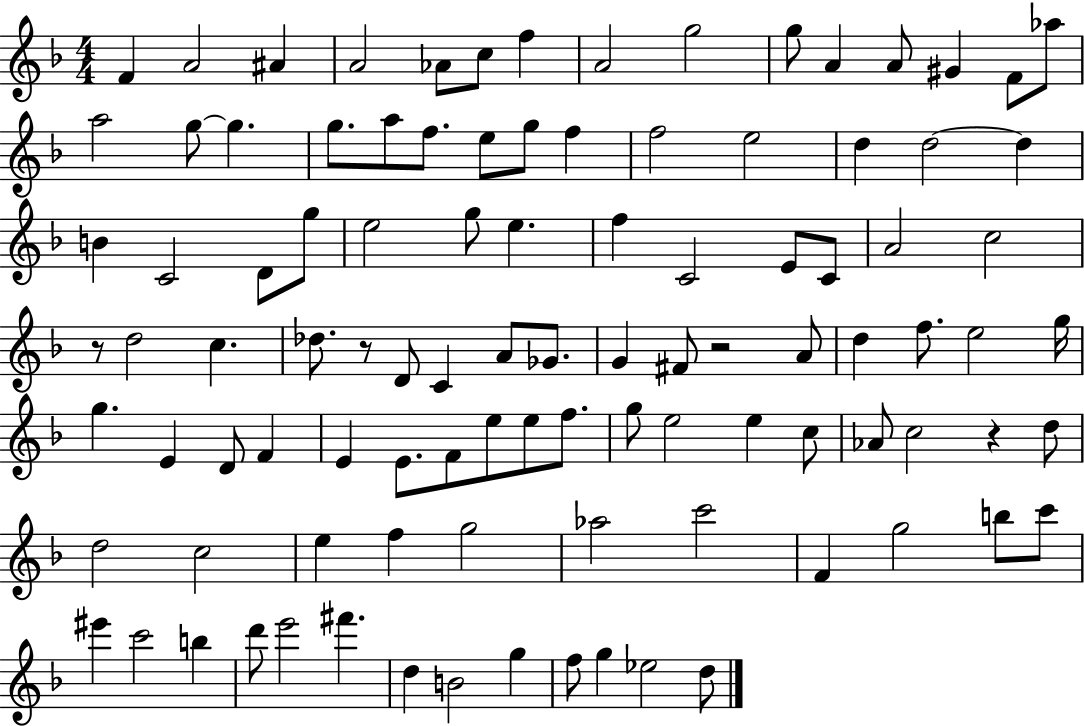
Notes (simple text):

F4/q A4/h A#4/q A4/h Ab4/e C5/e F5/q A4/h G5/h G5/e A4/q A4/e G#4/q F4/e Ab5/e A5/h G5/e G5/q. G5/e. A5/e F5/e. E5/e G5/e F5/q F5/h E5/h D5/q D5/h D5/q B4/q C4/h D4/e G5/e E5/h G5/e E5/q. F5/q C4/h E4/e C4/e A4/h C5/h R/e D5/h C5/q. Db5/e. R/e D4/e C4/q A4/e Gb4/e. G4/q F#4/e R/h A4/e D5/q F5/e. E5/h G5/s G5/q. E4/q D4/e F4/q E4/q E4/e. F4/e E5/e E5/e F5/e. G5/e E5/h E5/q C5/e Ab4/e C5/h R/q D5/e D5/h C5/h E5/q F5/q G5/h Ab5/h C6/h F4/q G5/h B5/e C6/e E#6/q C6/h B5/q D6/e E6/h F#6/q. D5/q B4/h G5/q F5/e G5/q Eb5/h D5/e